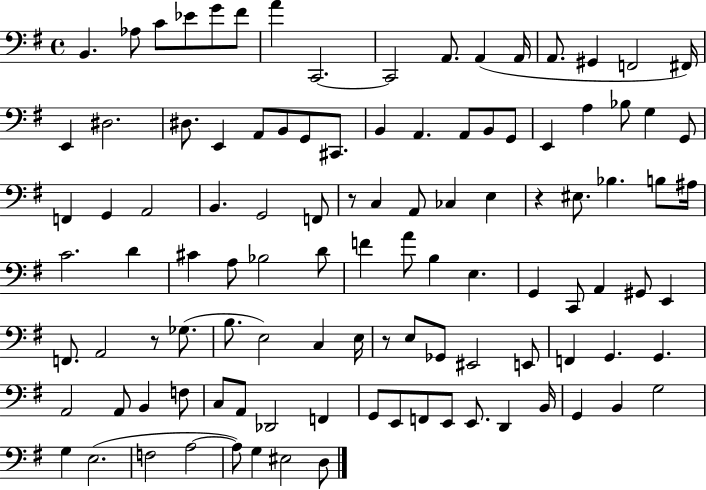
X:1
T:
M:C
L:1/8
K:G clef=bass
B,,3 _A, C _E G F | A2 C,,6- | C,,4 A,,3/2 (A,,2 A,,/2 | A,,3/2 ^G,,2 =F,,4 ^F,,/2) |
E,,2 ^D,6 | ^D,3/2 E,,2 A,, B,, G,, ^C,,3/2 | B,,2 A,,3 A,, B,, G,, | E,,2 A,2 _B, G,2 G,, |
=F,,2 G,,2 A,,4 | B,,3 G,,4 =F,, | z C,2 A,, _C,2 E,2 | z2 ^E,3/2 _B,3 =B, ^A,/2 |
C6 D2 | ^C2 A, _B,4 D | =F2 A B,2 E,3 | G,,2 C,, A,,2 ^G,, E,,2 |
=F,,3/2 A,,4 z (_G,3/2 | B,3/2 E,4) C,2 E,/2 | z E, _G,, ^E,,4 =E,, | =F,,2 G,,3 G,,3 |
A,,4 A,, B,,2 =F, | C, A,, _D,,4 =F,,2 | G,, E,, =F,, E,, E,,3/2 D,,2 B,,/2 | G,,2 B,,2 G,4 |
G,2 (E,6 | =F,4 A,4- | A,) G,2 ^E,4 D, |]